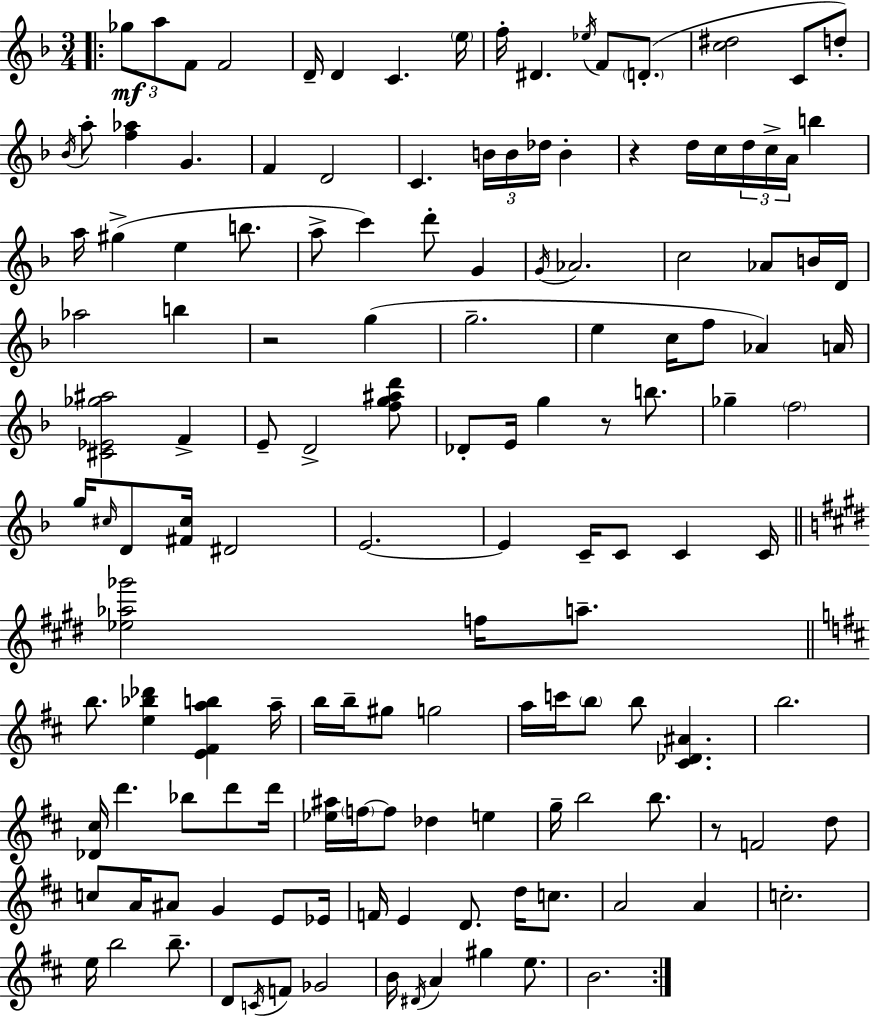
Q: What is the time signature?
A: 3/4